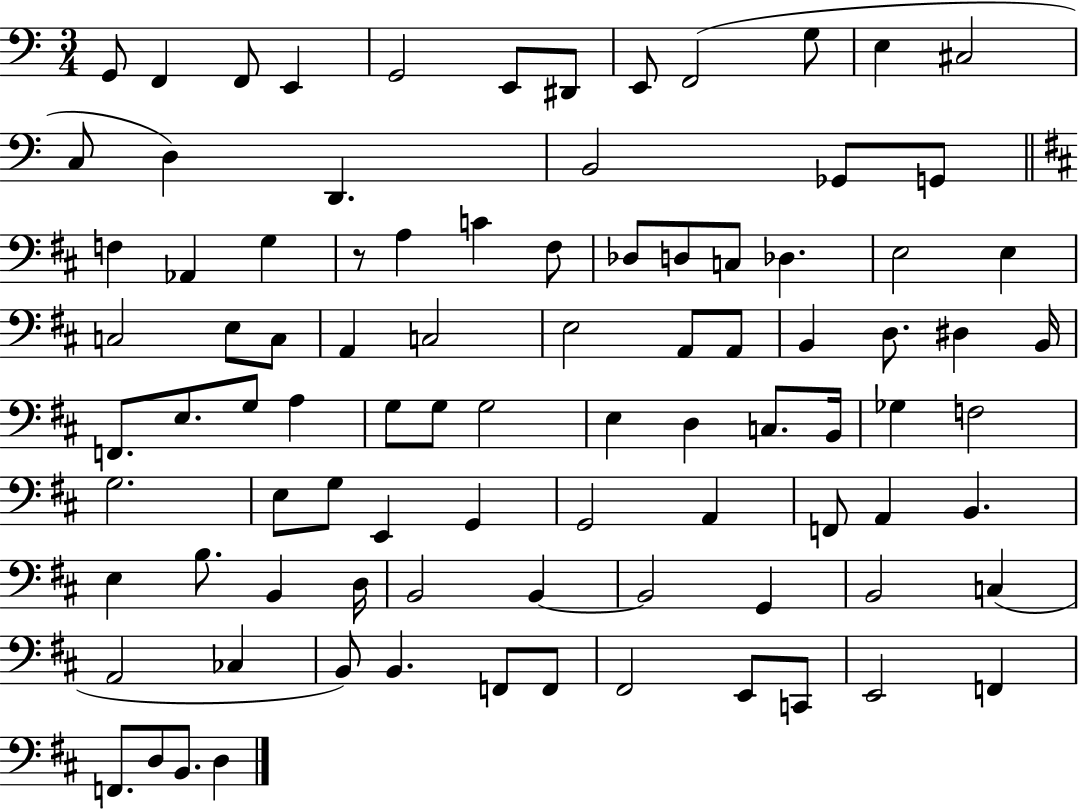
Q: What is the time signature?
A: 3/4